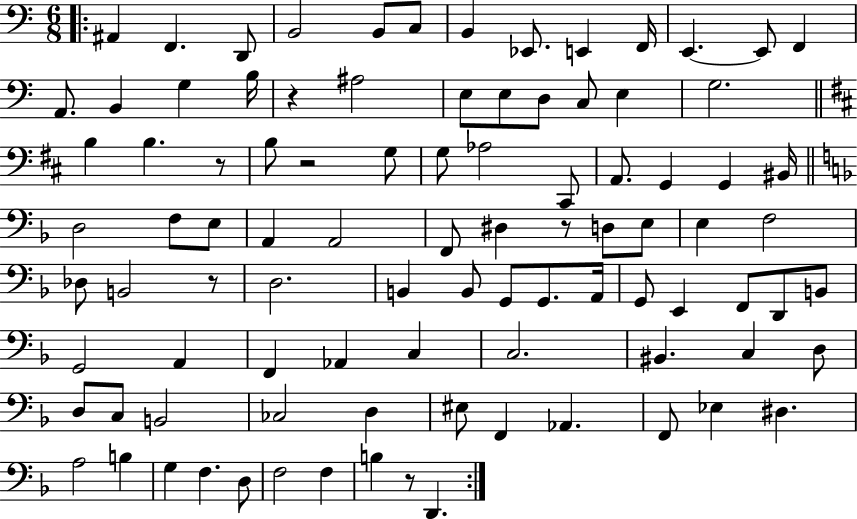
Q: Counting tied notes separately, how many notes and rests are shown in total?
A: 94